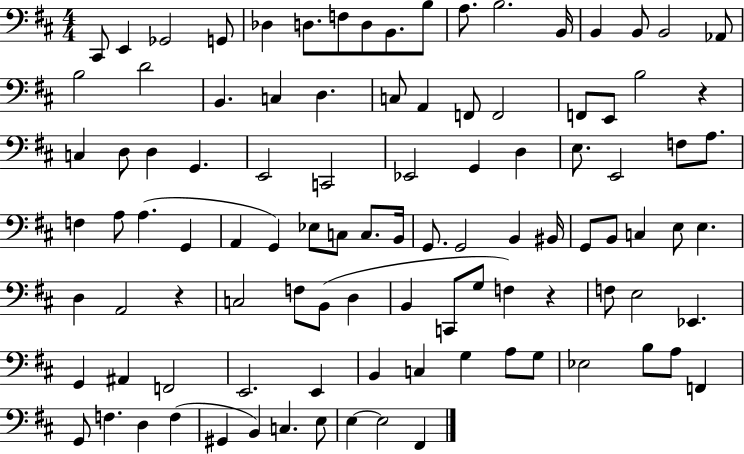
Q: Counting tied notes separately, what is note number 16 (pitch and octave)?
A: B2